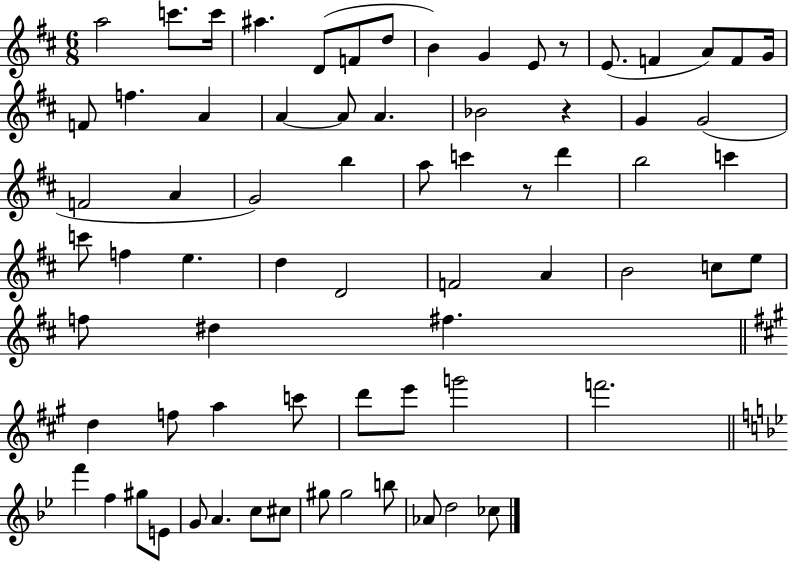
{
  \clef treble
  \numericTimeSignature
  \time 6/8
  \key d \major
  a''2 c'''8. c'''16 | ais''4. d'8( f'8 d''8 | b'4) g'4 e'8 r8 | e'8.( f'4 a'8) f'8 g'16 | \break f'8 f''4. a'4 | a'4~ a'8 a'4. | bes'2 r4 | g'4 g'2( | \break f'2 a'4 | g'2) b''4 | a''8 c'''4 r8 d'''4 | b''2 c'''4 | \break c'''8 f''4 e''4. | d''4 d'2 | f'2 a'4 | b'2 c''8 e''8 | \break f''8 dis''4 fis''4. | \bar "||" \break \key a \major d''4 f''8 a''4 c'''8 | d'''8 e'''8 g'''2 | f'''2. | \bar "||" \break \key bes \major f'''4 f''4 gis''8 e'8 | g'8 a'4. c''8 cis''8 | gis''8 gis''2 b''8 | aes'8 d''2 ces''8 | \break \bar "|."
}